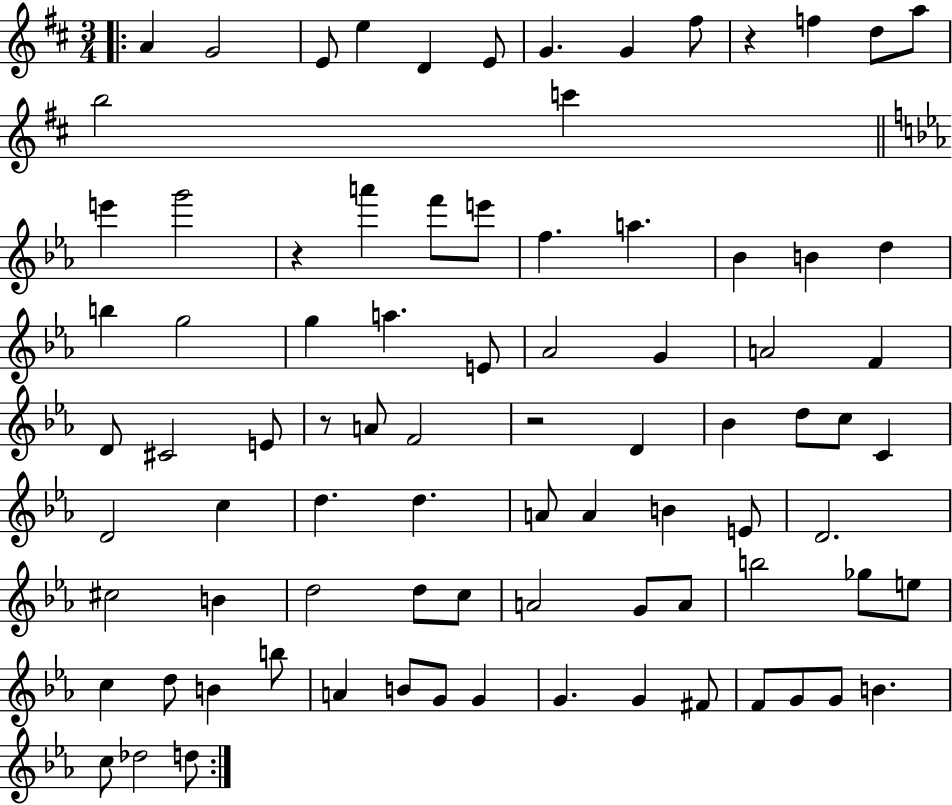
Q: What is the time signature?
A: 3/4